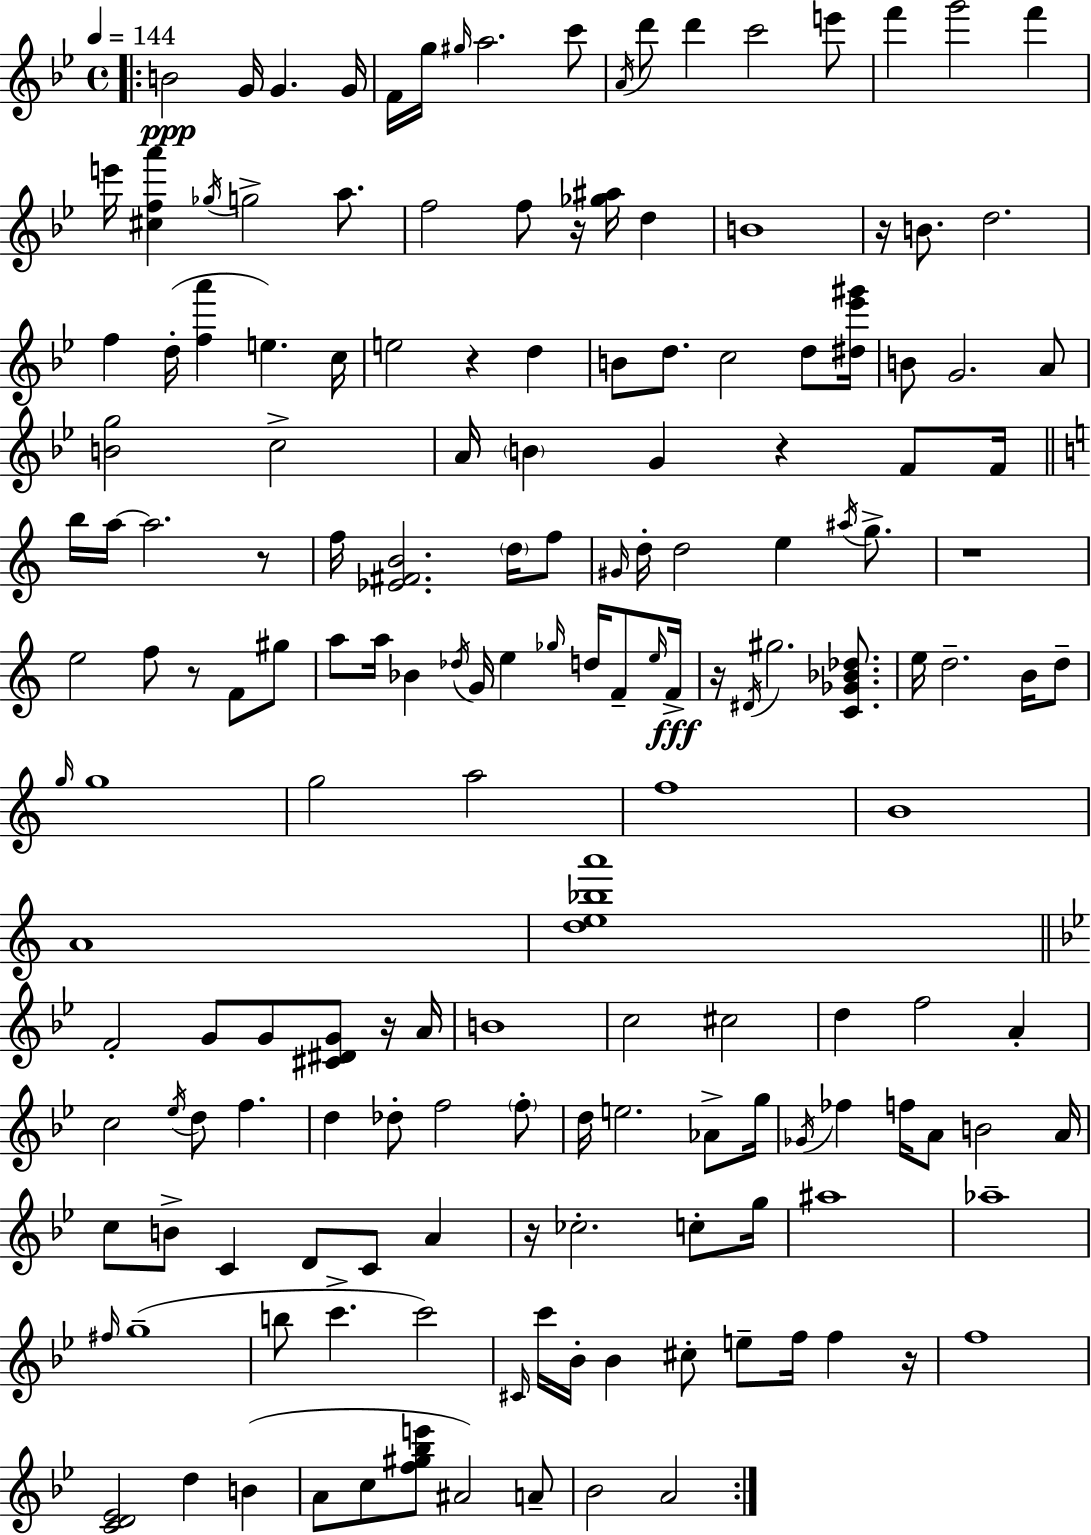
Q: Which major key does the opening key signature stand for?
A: Bb major